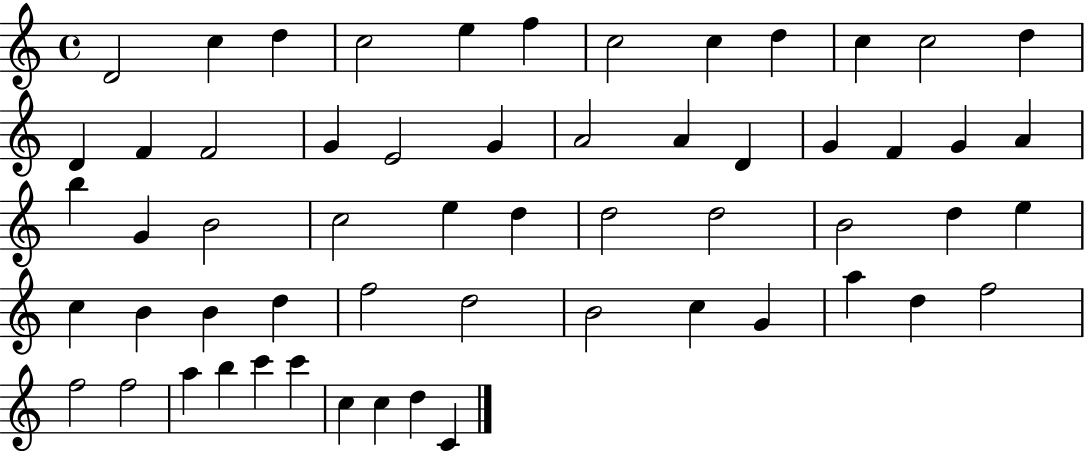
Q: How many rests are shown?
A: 0